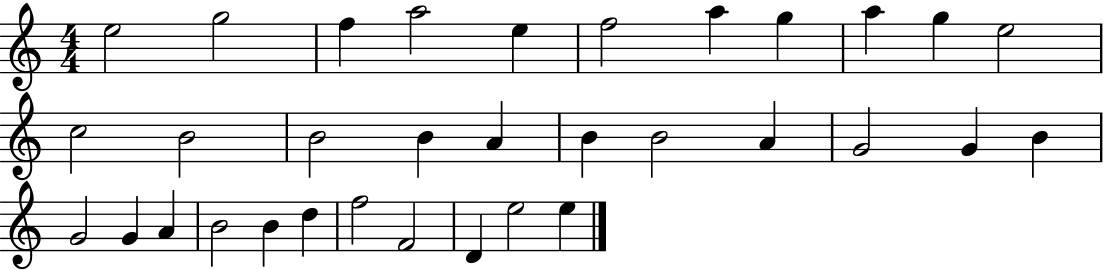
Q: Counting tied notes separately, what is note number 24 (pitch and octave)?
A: G4